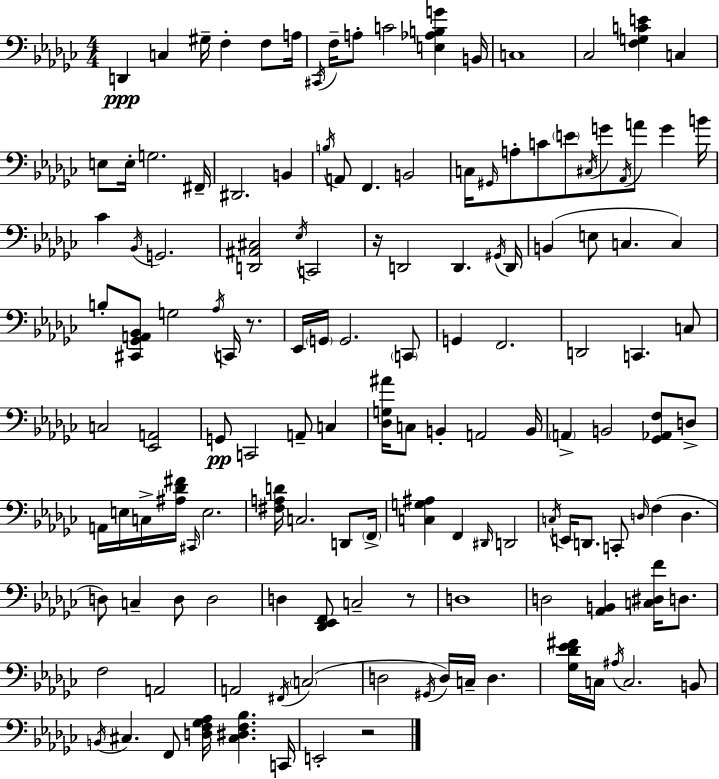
D2/q C3/q G#3/s F3/q F3/e A3/s {C#2/s} F3/s A3/e C4/h [E3,Ab3,B3,G4]/q B2/s C3/w Cb3/h [F3,G3,C4,E4]/q C3/q E3/e E3/s G3/h. F#2/s D#2/h. B2/q {B3/s} A2/e F2/q. B2/h C3/s {G#2/s} A3/e C4/e E4/e {C#3/s} G4/e {Ab2/s} A4/e G4/q B4/s Cb4/q {Bb2/s} G2/h. [D2,A#2,C#3]/h {Eb3/s} C2/h R/s D2/h D2/q. {G#2/s} D2/s B2/q E3/e C3/q. C3/q B3/e [C#2,Gb2,A2,Bb2]/e G3/h {Ab3/s} C2/s R/e. Eb2/s G2/s G2/h. C2/e G2/q F2/h. D2/h C2/q. C3/e C3/h [Eb2,A2]/h G2/e C2/h A2/e C3/q [Db3,G3,A#4]/s C3/e B2/q A2/h B2/s A2/q B2/h [Gb2,Ab2,F3]/e D3/e A2/s E3/s C3/s [A#3,Db4,F#4]/s {C#2/s} E3/h. [F#3,A3,D4]/s C3/h. D2/e F2/s [C3,G3,A#3]/q F2/q {D#2/s} D2/h {C3/s} E2/s D2/e. C2/e {D3/s} F3/q D3/q. D3/e C3/q D3/e D3/h D3/q [Db2,Eb2,F2]/e C3/h R/e D3/w D3/h [Ab2,B2]/q [C3,D#3,F4]/s D3/e. F3/h A2/h A2/h {F#2/s} C3/h D3/h {G#2/s} D3/s C3/s D3/q. [Gb3,Db4,Eb4,F#4]/s C3/s {A#3/s} C3/h. B2/e {B2/s} C#3/q. F2/e [D3,F3,Gb3,Ab3]/s [C#3,D#3,F3,Bb3]/q. C2/s E2/h R/h